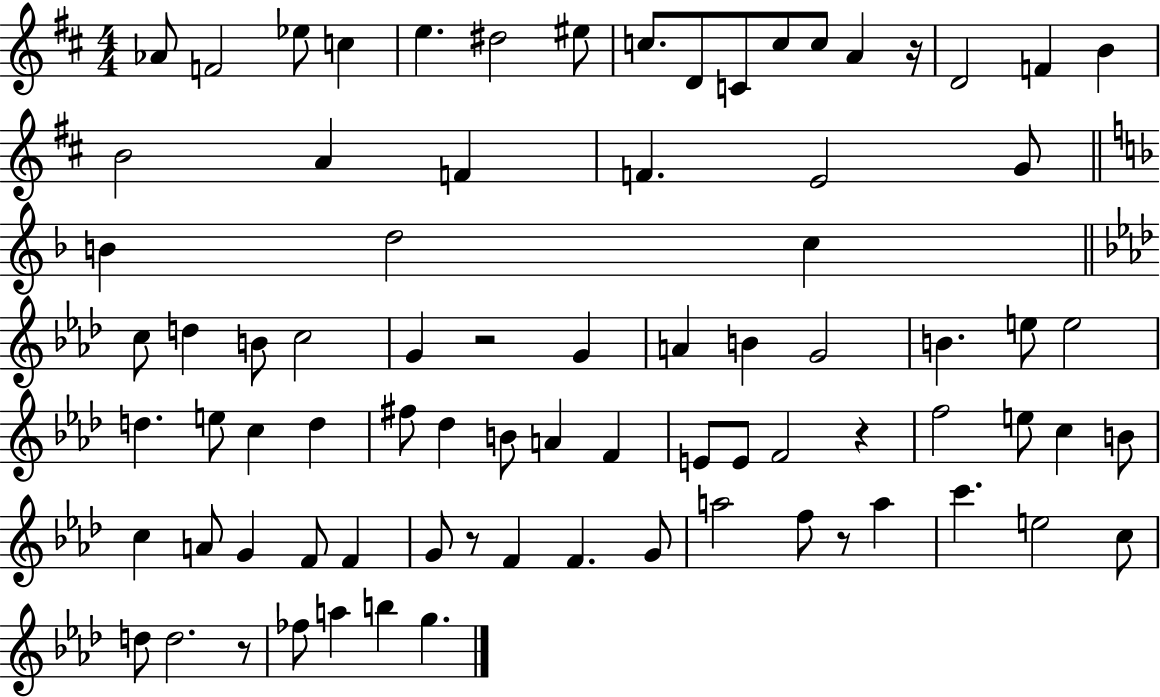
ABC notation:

X:1
T:
M:4/4
L:1/8
K:D
_A =F4 _e =c2 | e3 ^d4 ^e | =c3/2 D =C =c =c A2 z/2 | D4 =F2 B2 |
B4 A2 =F2 | =F3 E4 G ||
K:Dm
=B2 d4 c2 ||
K:Fm
c =d2 =B c4 | G2 z4 G2 | =A2 =B2 G4 | =B3 =e =e4 |
=d3 =e c2 =d2 | ^f d2 =B =A2 =F2 | =E =E F4 z2 | f4 =e c2 =B |
c2 =A G2 F F2 | G z F2 F3 G | =a4 f z =a2 | c'3 =e4 c |
=d =d6 z | _f =a2 =b2 g3 |]